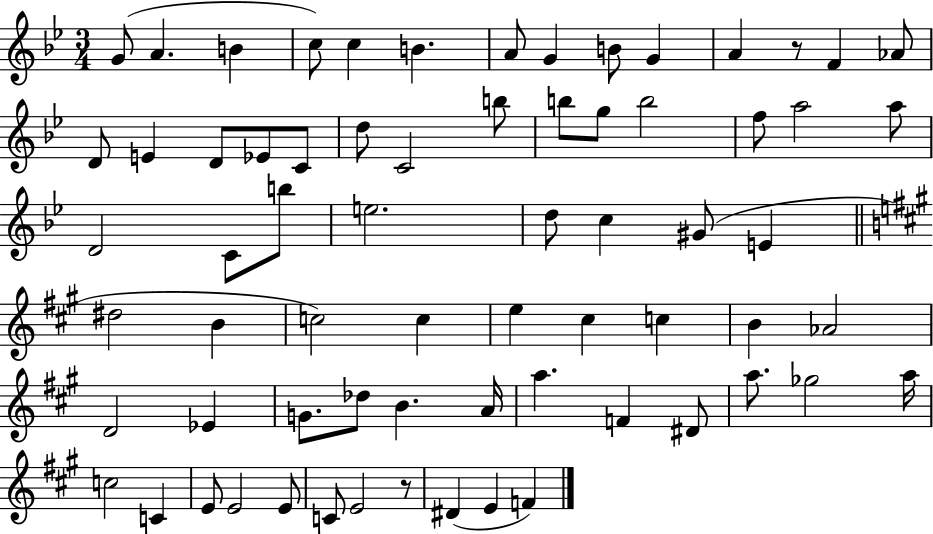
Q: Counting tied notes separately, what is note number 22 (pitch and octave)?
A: B5